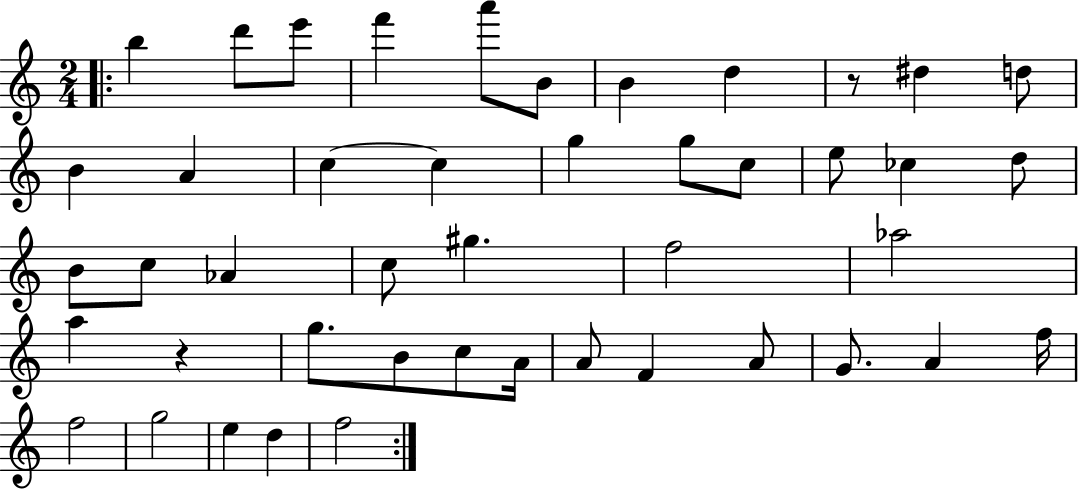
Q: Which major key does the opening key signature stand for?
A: C major